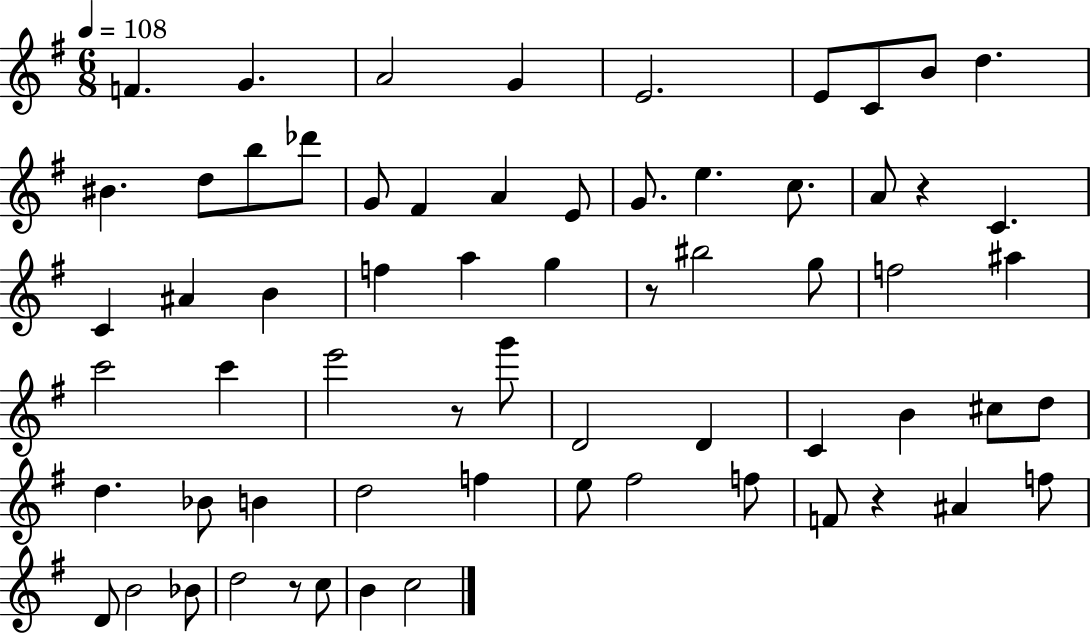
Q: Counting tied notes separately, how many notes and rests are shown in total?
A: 65